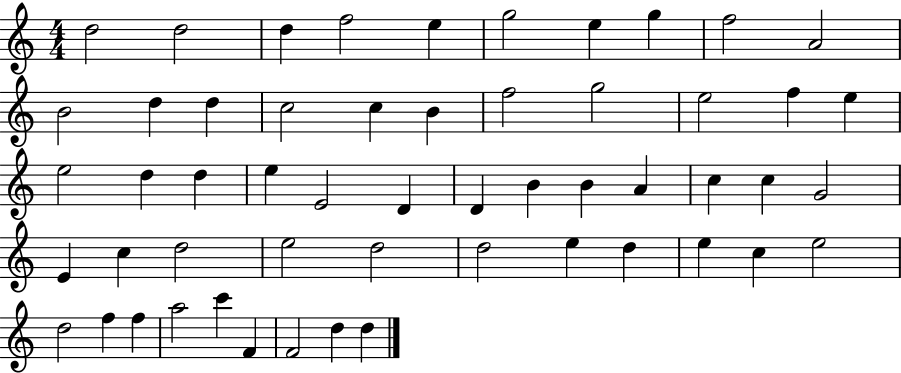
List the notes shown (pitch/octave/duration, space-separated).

D5/h D5/h D5/q F5/h E5/q G5/h E5/q G5/q F5/h A4/h B4/h D5/q D5/q C5/h C5/q B4/q F5/h G5/h E5/h F5/q E5/q E5/h D5/q D5/q E5/q E4/h D4/q D4/q B4/q B4/q A4/q C5/q C5/q G4/h E4/q C5/q D5/h E5/h D5/h D5/h E5/q D5/q E5/q C5/q E5/h D5/h F5/q F5/q A5/h C6/q F4/q F4/h D5/q D5/q